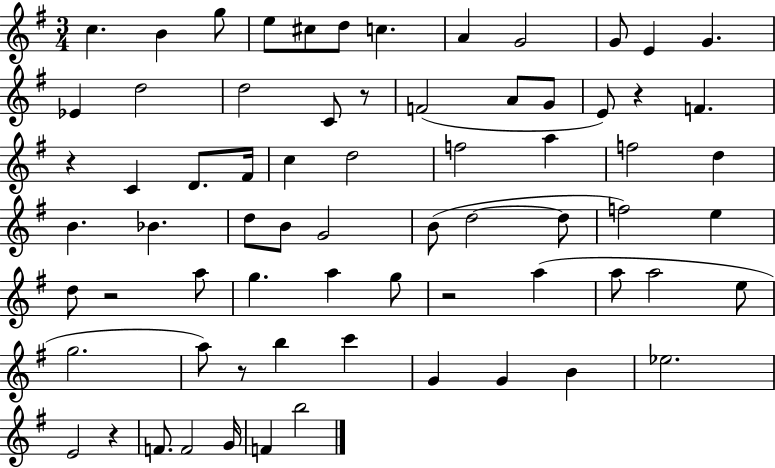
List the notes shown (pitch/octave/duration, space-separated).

C5/q. B4/q G5/e E5/e C#5/e D5/e C5/q. A4/q G4/h G4/e E4/q G4/q. Eb4/q D5/h D5/h C4/e R/e F4/h A4/e G4/e E4/e R/q F4/q. R/q C4/q D4/e. F#4/s C5/q D5/h F5/h A5/q F5/h D5/q B4/q. Bb4/q. D5/e B4/e G4/h B4/e D5/h D5/e F5/h E5/q D5/e R/h A5/e G5/q. A5/q G5/e R/h A5/q A5/e A5/h E5/e G5/h. A5/e R/e B5/q C6/q G4/q G4/q B4/q Eb5/h. E4/h R/q F4/e. F4/h G4/s F4/q B5/h